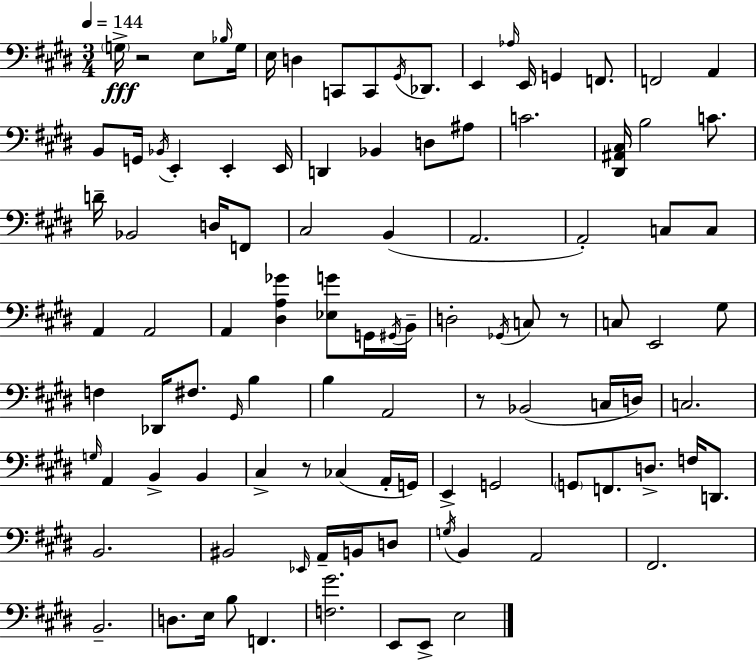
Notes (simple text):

G3/s R/h E3/e {Bb3/s} G3/s E3/s D3/q C2/e C2/e {G#2/s} Db2/e. E2/q {Ab3/s} E2/s G2/q F2/e. F2/h A2/q B2/e G2/s {Bb2/s} E2/q E2/q E2/s D2/q Bb2/q D3/e A#3/e C4/h. [D#2,A#2,C#3]/s B3/h C4/e. D4/s Bb2/h D3/s F2/e C#3/h B2/q A2/h. A2/h C3/e C3/e A2/q A2/h A2/q [D#3,A3,Gb4]/q [Eb3,G4]/e G2/s {G#2/s} B2/s D3/h {Gb2/s} C3/e R/e C3/e E2/h G#3/e F3/q Db2/s F#3/e. {G#2/s} B3/q B3/q A2/h R/e Bb2/h C3/s D3/s C3/h. {G3/s} A2/q B2/q B2/q C#3/q R/e Cb3/q A2/s G2/s E2/q G2/h G2/e F2/e. D3/e. F3/s D2/e. B2/h. B#2/h {Eb2/s} A2/s B2/s D3/e {G3/s} B2/q A2/h F#2/h. B2/h. D3/e. E3/s B3/e F2/q. [F3,G#4]/h. E2/e E2/e E3/h